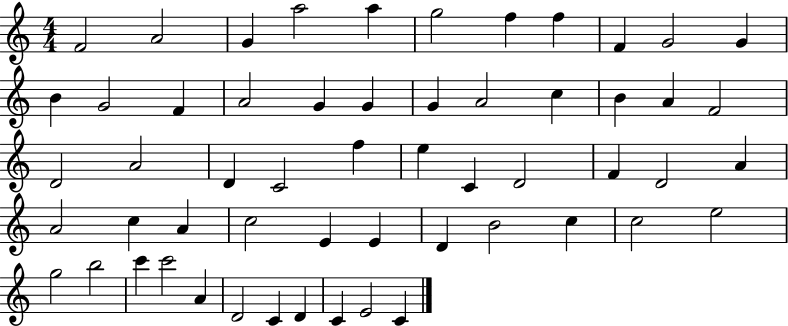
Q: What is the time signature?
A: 4/4